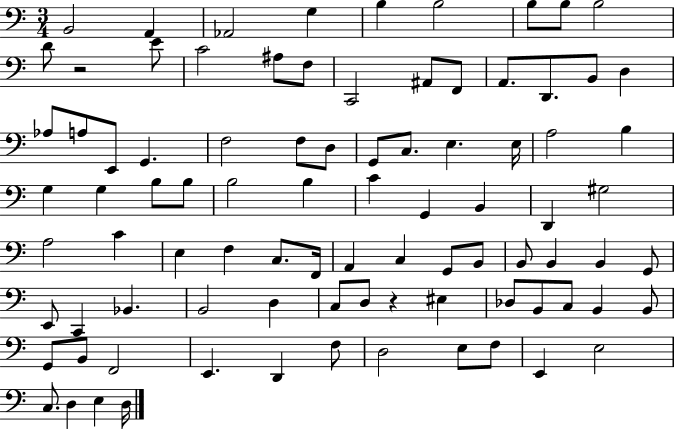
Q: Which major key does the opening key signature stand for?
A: C major